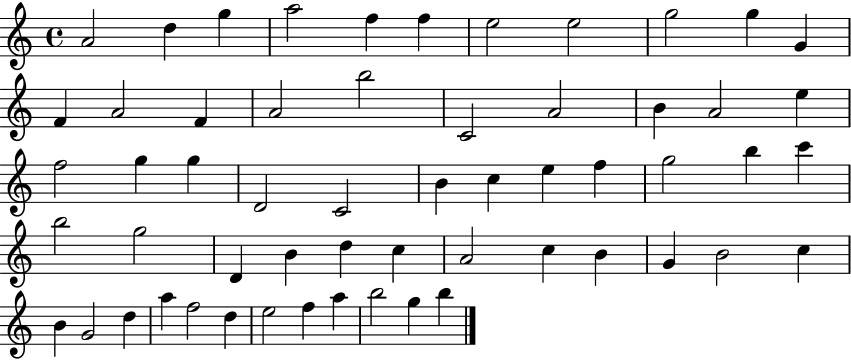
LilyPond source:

{
  \clef treble
  \time 4/4
  \defaultTimeSignature
  \key c \major
  a'2 d''4 g''4 | a''2 f''4 f''4 | e''2 e''2 | g''2 g''4 g'4 | \break f'4 a'2 f'4 | a'2 b''2 | c'2 a'2 | b'4 a'2 e''4 | \break f''2 g''4 g''4 | d'2 c'2 | b'4 c''4 e''4 f''4 | g''2 b''4 c'''4 | \break b''2 g''2 | d'4 b'4 d''4 c''4 | a'2 c''4 b'4 | g'4 b'2 c''4 | \break b'4 g'2 d''4 | a''4 f''2 d''4 | e''2 f''4 a''4 | b''2 g''4 b''4 | \break \bar "|."
}